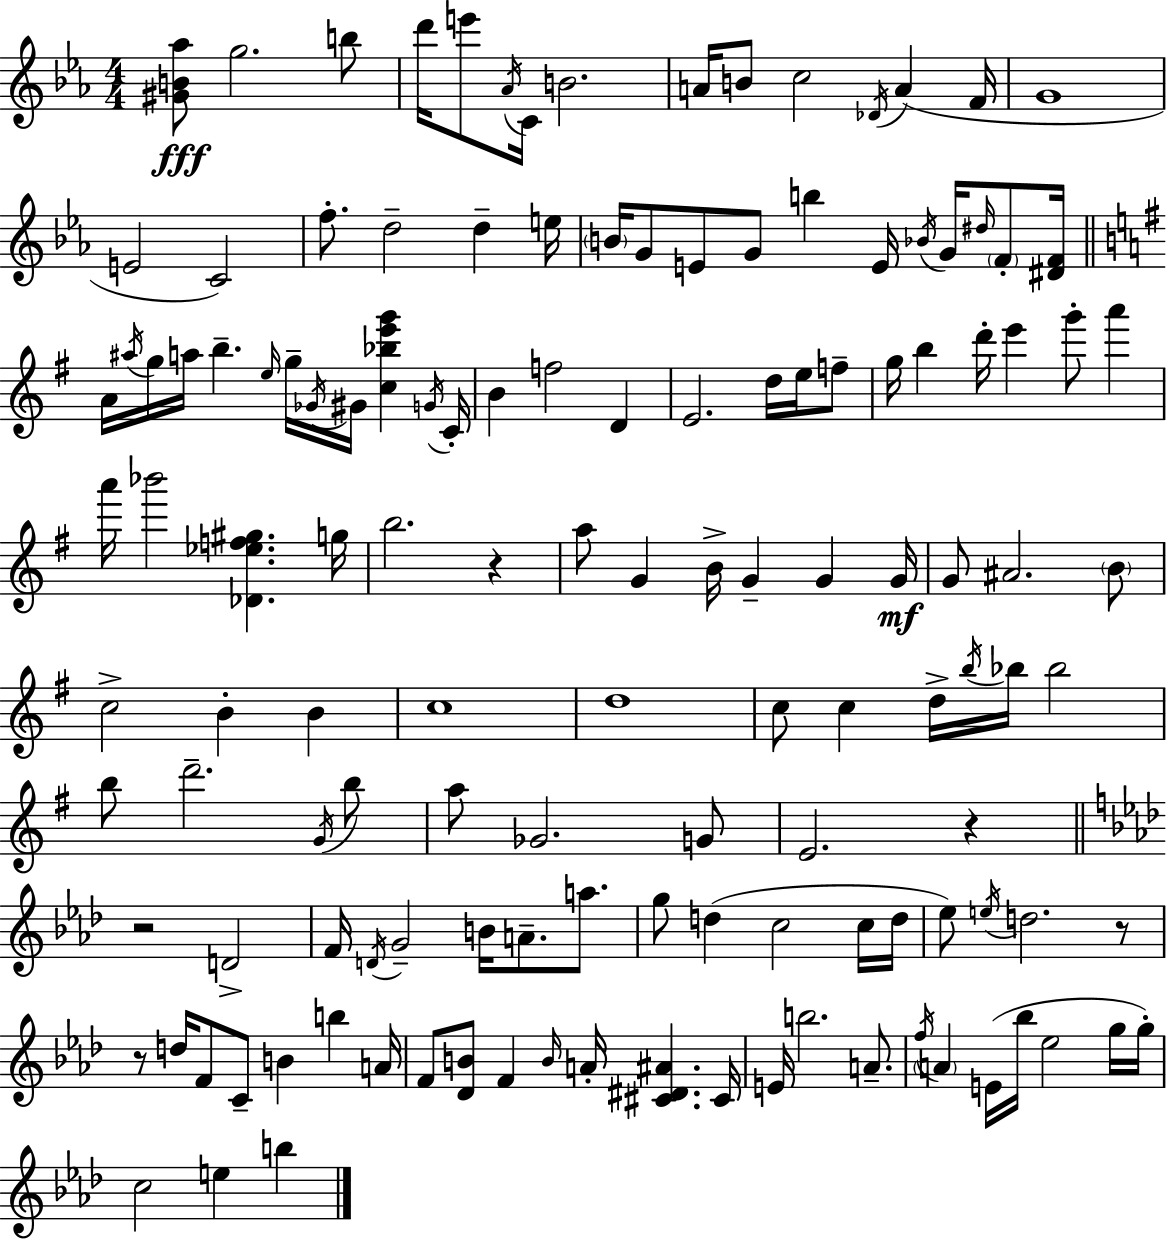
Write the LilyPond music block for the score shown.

{
  \clef treble
  \numericTimeSignature
  \time 4/4
  \key c \minor
  <gis' b' aes''>8\fff g''2. b''8 | d'''16 e'''8 \acciaccatura { aes'16 } c'16 b'2. | a'16 b'8 c''2 \acciaccatura { des'16 } a'4( f'16 | g'1 | \break e'2 c'2) | f''8.-. d''2-- d''4-- e''16 | \parenthesize b'16 g'8 e'8 g'8 b''4 e'16 \acciaccatura { bes'16 } g'16 \grace { dis''16 } \parenthesize f'8-. <dis' f'>16 | \bar "||" \break \key e \minor a'16 \acciaccatura { ais''16 } g''16 a''16 b''4.-- \grace { e''16 } g''16-- \acciaccatura { ges'16 } gis'16 <c'' bes'' e''' g'''>4 \acciaccatura { g'16 } c'16-. | b'4 f''2 d'4 | e'2. d''16 e''16 f''8-- | g''16 b''4 d'''16-. e'''4 g'''8-. a'''4 | \break a'''16 bes'''2 <des' ees'' f'' gis''>4. g''16 | b''2. r4 | a''8 g'4 b'16-> g'4-- g'4 g'16\mf | g'8 ais'2. \parenthesize b'8 | \break c''2-> b'4-. b'4 | c''1 | d''1 | c''8 c''4 d''16-> \acciaccatura { b''16 } bes''16 bes''2 | \break b''8 d'''2.-- \acciaccatura { g'16 } b''8 | a''8 ges'2. g'8 | e'2. r4 | \bar "||" \break \key f \minor r2 d'2-> | f'16 \acciaccatura { d'16 } g'2-- b'16 a'8.-- a''8. | g''8 d''4( c''2 c''16 d''16 | ees''8) \acciaccatura { e''16 } d''2. r8 | \break r8 d''16 f'8 c'8-- b'4 b''4 a'16 | f'8 <des' b'>8 f'4 \grace { b'16 } a'16-. <cis' dis' ais'>4. cis'16 | e'16 b''2. a'8.-- | \acciaccatura { f''16 } \parenthesize a'4 e'16( bes''16 ees''2 g''16 g''16-.) | \break c''2 e''4 b''4 | \bar "|."
}